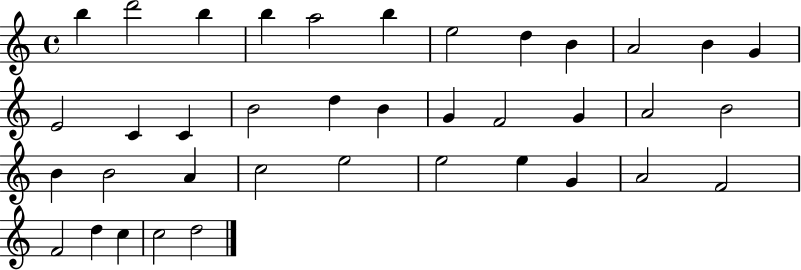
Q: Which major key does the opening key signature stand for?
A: C major